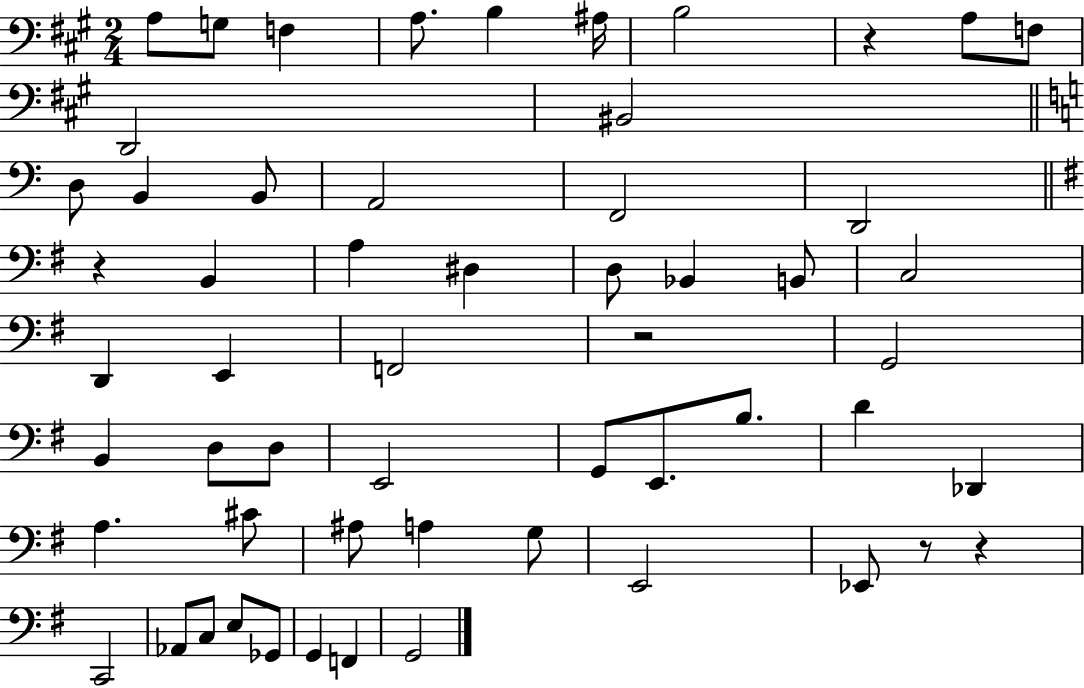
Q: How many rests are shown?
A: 5